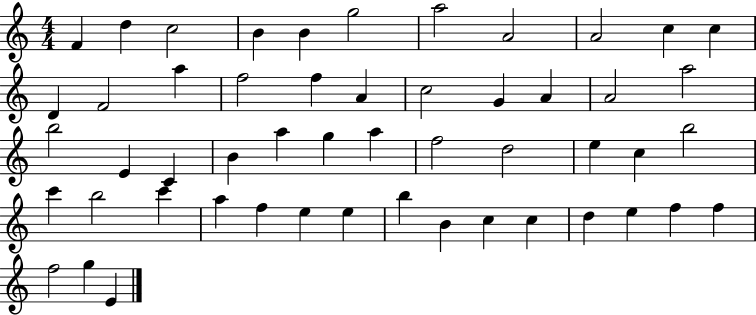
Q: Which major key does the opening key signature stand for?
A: C major